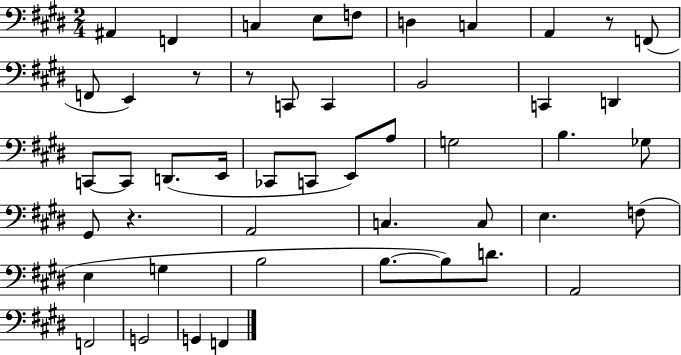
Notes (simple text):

A#2/q F2/q C3/q E3/e F3/e D3/q C3/q A2/q R/e F2/e F2/e E2/q R/e R/e C2/e C2/q B2/h C2/q D2/q C2/e C2/e D2/e. E2/s Cb2/e C2/e E2/e A3/e G3/h B3/q. Gb3/e G#2/e R/q. A2/h C3/q. C3/e E3/q. F3/e E3/q G3/q B3/h B3/e. B3/e D4/e. A2/h F2/h G2/h G2/q F2/q